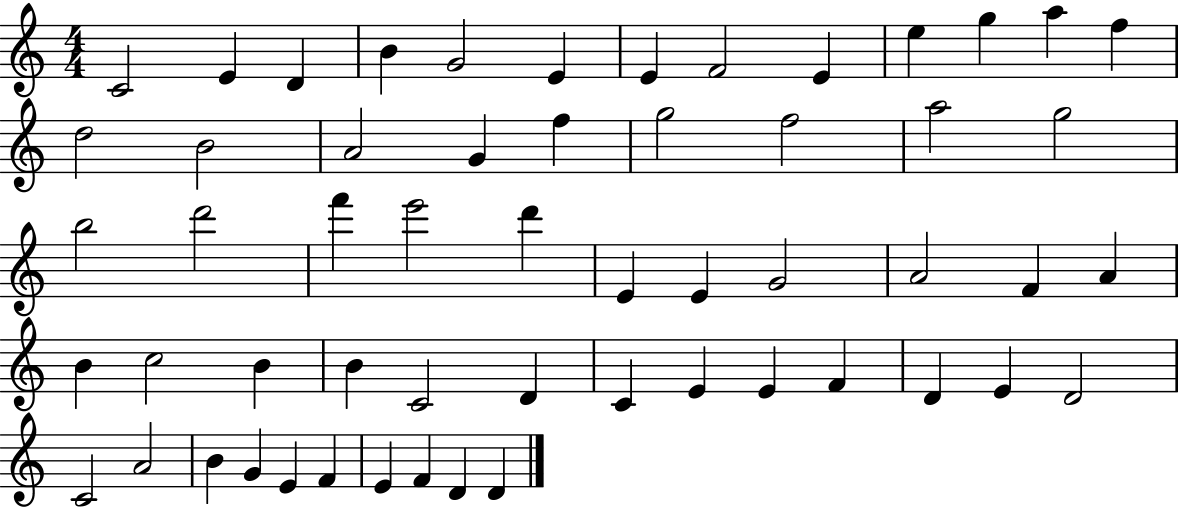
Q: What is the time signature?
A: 4/4